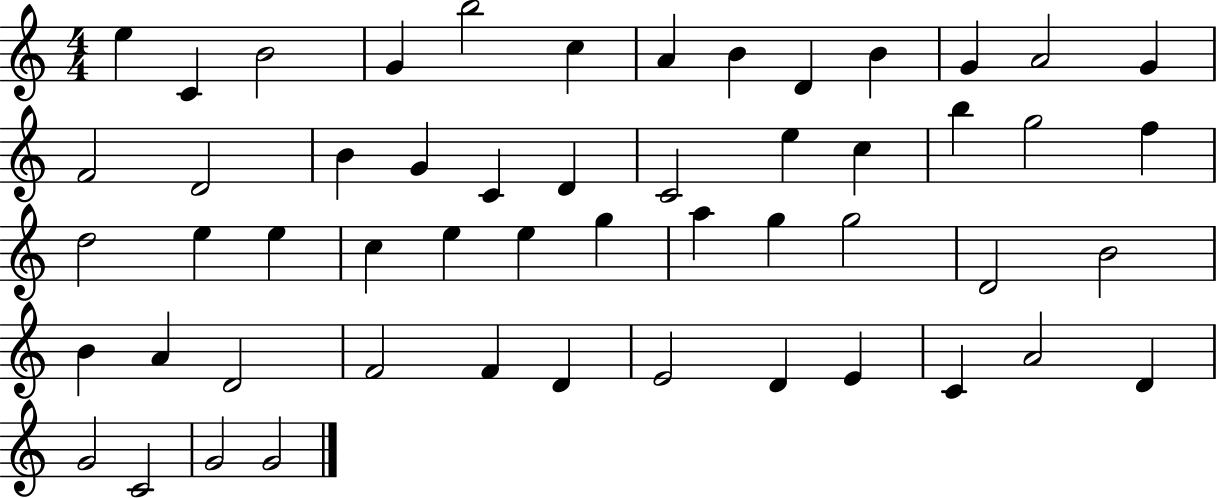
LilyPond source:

{
  \clef treble
  \numericTimeSignature
  \time 4/4
  \key c \major
  e''4 c'4 b'2 | g'4 b''2 c''4 | a'4 b'4 d'4 b'4 | g'4 a'2 g'4 | \break f'2 d'2 | b'4 g'4 c'4 d'4 | c'2 e''4 c''4 | b''4 g''2 f''4 | \break d''2 e''4 e''4 | c''4 e''4 e''4 g''4 | a''4 g''4 g''2 | d'2 b'2 | \break b'4 a'4 d'2 | f'2 f'4 d'4 | e'2 d'4 e'4 | c'4 a'2 d'4 | \break g'2 c'2 | g'2 g'2 | \bar "|."
}